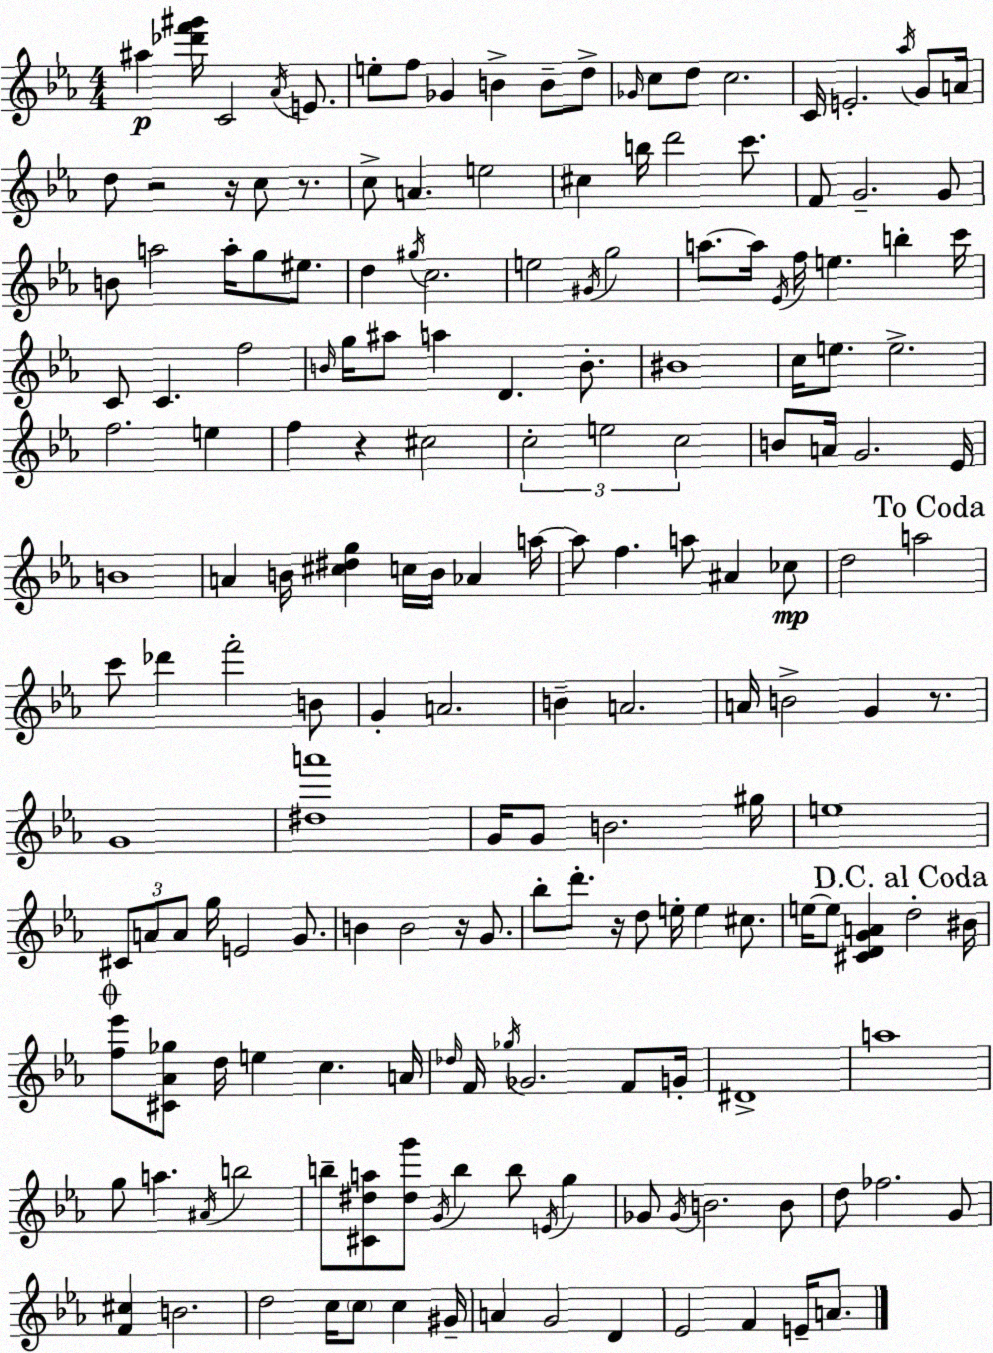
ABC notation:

X:1
T:
M:4/4
L:1/8
K:Cm
!p!^a2 [_d'f'^g']/2 C4 {/_A/2} =E3/2 | .=e f _G2 !accent!=B2 !tenuto!=B !accent!d | {_G/2} c d c6 | C/2 .=E6 {/a/2} G =A/2 |
d z4 z/2 c z3/2 | !accent!c =A3 =e4 | ^c2 =b/2 d'4 =c'3/2 | F !tenuto!G6 G |
=B =a4 .=a/2 g ^e3/2 | d2 {/^g/2} c6 | =e4 {/^G/2} =g4 | =a3/2- =a/2 {/E/2} f/2 =e3 .=b2 c'/2 |
C C3 f4 | {=B/2} g/2 ^a =a2 D3 .=B3/2 | ^B8 | c/2 =e3/2 !accent!=e6 |
f6 =e2 | f2 z2 ^c4 | (3.c4 =e4 c4 | =B =A/2 G6 E/2 |
=B8 | =A2 =B/2 [^c^dg]2 =c/2 =B/2 _A2 =a/2- | =a f3 =a ^A2 !mp!_c | d4 =a4 "^To Coda"|
c' _d'2 .f'4 =B | .G2 =A6 | !tenuto!=B2 =A6 | =A/2 !accent!=B4 G2 z3/2 |
G8 | [^d=a']8 | G/2 G =B6 ^g/2 | =e8 |
(3^C =A =A g/2 =E4 G3/2 | =B2 =B4 z/2 G3/2 | .b .d'3/2 z/2 d .=e/2 =e2 ^c3/2 | =e/2- =e [^CDG=A]2 .d4 ^B/2 "^D.C. al Coda"|
!coda![fe'] [^CA_g] d/2 =e2 =c3 =A/2 | {_d/2} F/2 {/_g/2} _G6 F .=G/2 | !accent!^D8 | =a8 |
g =a3 {/^A/2} =b4 | !tenuto!=b [^C^d=a] [^dg'] {/G/2} =b2 =b {/=E/2} g2 | _G {/_G/2} =B6 =B | d _f6 G |
[F^c]2 =B6 | d4 c/2 c c2 !tenuto!^G/2 | =A2 G4 D2 | E4 F2 !tenuto!=E/2 =A3/2 |]